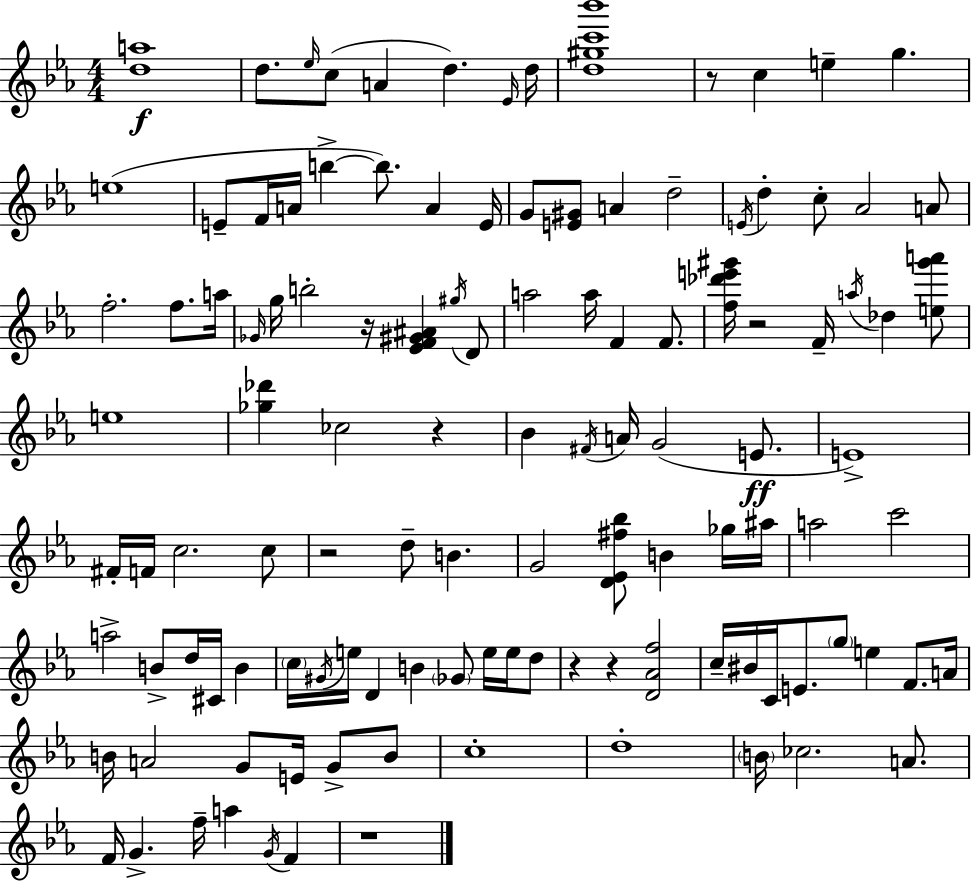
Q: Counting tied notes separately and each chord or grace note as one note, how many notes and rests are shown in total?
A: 117